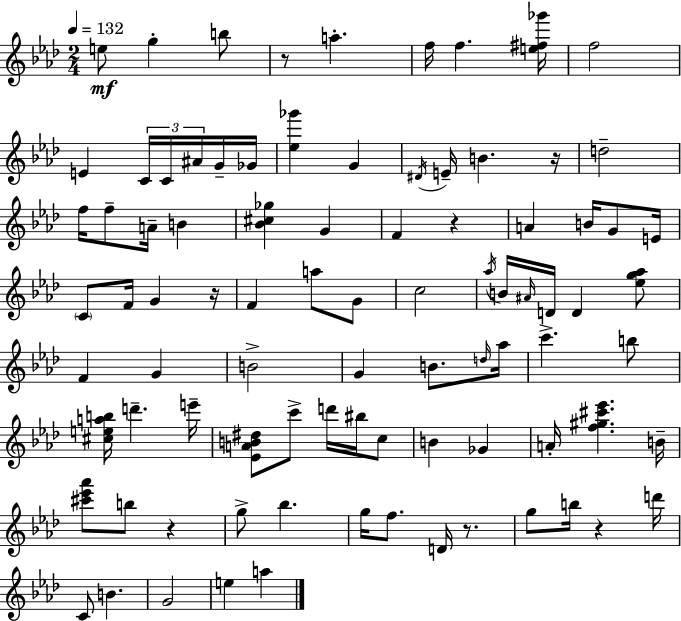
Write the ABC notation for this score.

X:1
T:
M:2/4
L:1/8
Q:1/4=132
K:Ab
!mf!=e .g2 =b | z .=a3 | f/2 f3 [=e^f_g']/2 | f4 |
=E2 (3C/2 C/2 ^A/2 !tenuto!G/2 _G/2 | [e_g']2 =G2 | {/^D/2} !tenuto!=E/2 =B3 z/2 | !tenuto!=d4 |
f/2 !tenuto!f !tenuto!=A/2 =B2 | [B^c_g]2 =G2 | F2 z2 | =A2 =B/2 G =E/2 |
C F/2 G2 z/2 | F2 =a G | c4 | {/a/2} =B/2 {^A/2} =D/2 =D2 [eg_a] |
F2 G2 | !accent!=B4 | G2 =B3/2 {=d/2} a/2 | !accent!c'3 =b |
[^c=e=a=b]/2 !tenuto!=d'3 !tenuto!=e'/2 | [E=A=B^d] !accent!c' =d'/2 ^b/2 c | =B2 _G2 | .=A/2 [f^g^c'e']3 !tenuto!=B/2 |
[^c'e'a'] =b z2 | !accent!g b3 | g/2 f3/2 =D/2 z3/2 | g =b/2 z2 =d'/2 |
C =B3 | G4 | =e2 =a2 |]